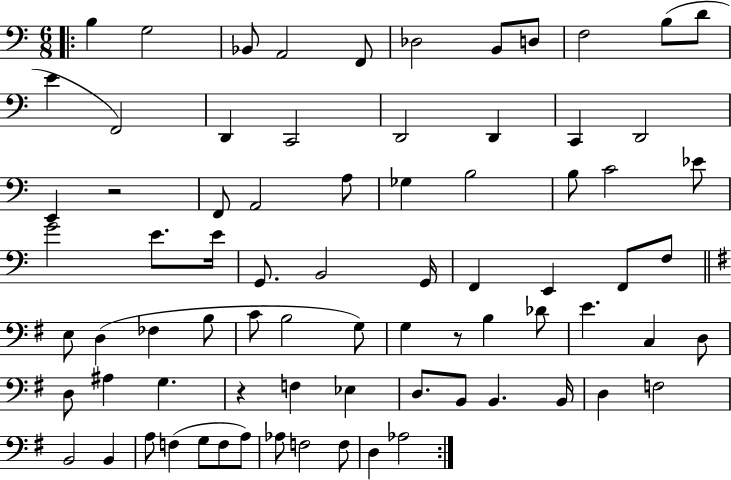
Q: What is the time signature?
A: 6/8